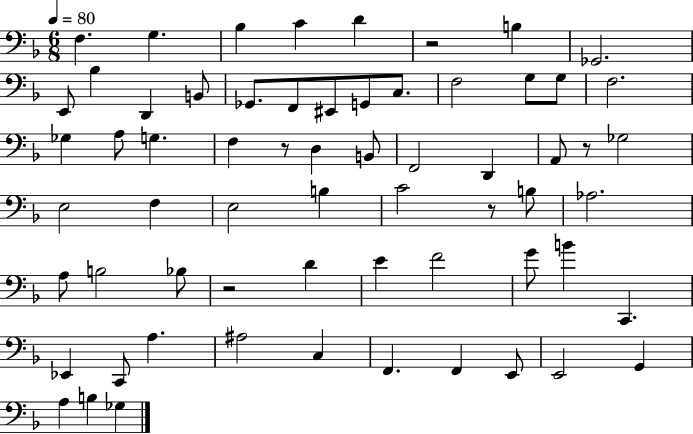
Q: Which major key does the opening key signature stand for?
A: F major